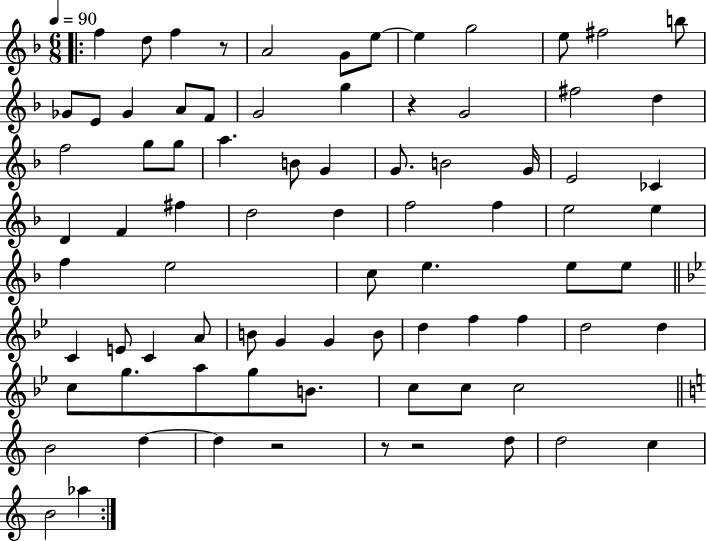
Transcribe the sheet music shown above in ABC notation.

X:1
T:
M:6/8
L:1/8
Q:1/4=90
K:F
|: f2 d f2 z | A4 G e- | e2 g4 | e ^f4 =b |
_G E _G2 A F | G4 g2 | z2 G4 | ^f4 d2 |
f4 g g | a3 =B G2 | G3/2 =B4 G/2 | E4 _C2 |
D2 F2 ^f2 | d4 d2 | f4 f2 | e4 e2 |
f2 e4 | c e3 e e ||
K:Gm
C2 =E C2 A | =B G2 G2 =B | d2 f2 f2 | d4 d2 |
c g3/2 a g =B3/2 | c c c4 ||
K:Am
B4 d2- | d2 z4 | z z4 d | d4 c2 |
B4 _a2 :|